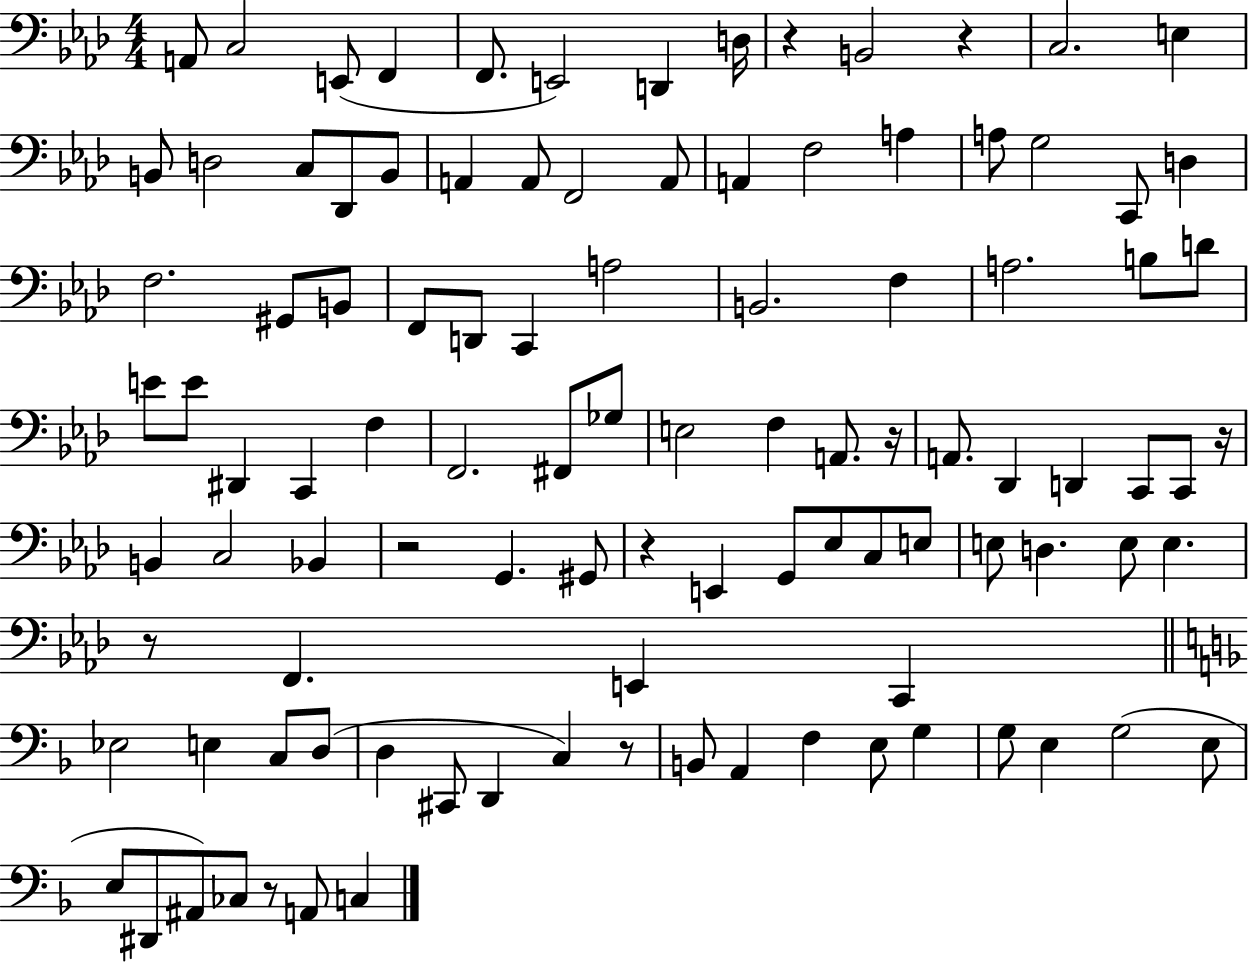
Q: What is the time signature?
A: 4/4